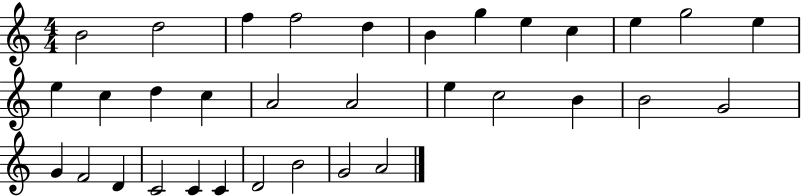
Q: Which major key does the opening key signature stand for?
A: C major